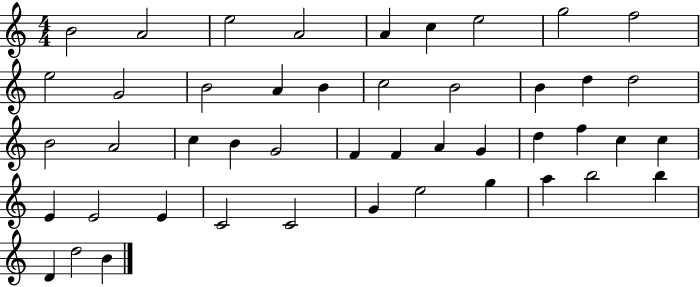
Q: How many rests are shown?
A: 0